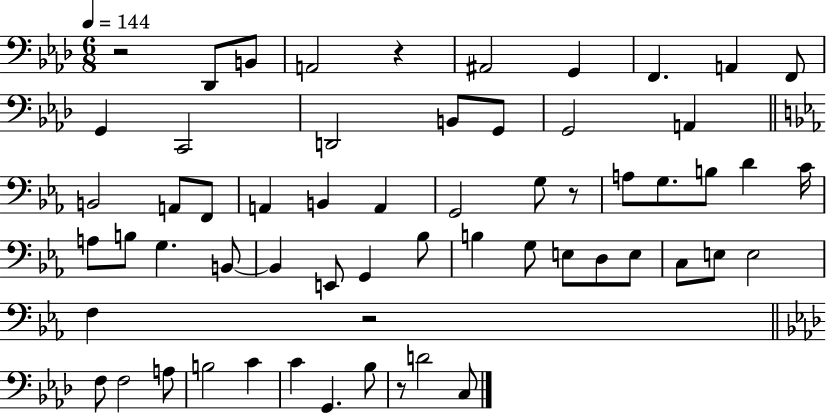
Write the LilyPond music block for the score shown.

{
  \clef bass
  \numericTimeSignature
  \time 6/8
  \key aes \major
  \tempo 4 = 144
  r2 des,8 b,8 | a,2 r4 | ais,2 g,4 | f,4. a,4 f,8 | \break g,4 c,2 | d,2 b,8 g,8 | g,2 a,4 | \bar "||" \break \key ees \major b,2 a,8 f,8 | a,4 b,4 a,4 | g,2 g8 r8 | a8 g8. b8 d'4 c'16 | \break a8 b8 g4. b,8~ | b,4 e,8 g,4 bes8 | b4 g8 e8 d8 e8 | c8 e8 e2 | \break f4 r2 | \bar "||" \break \key aes \major f8 f2 a8 | b2 c'4 | c'4 g,4. bes8 | r8 d'2 c8 | \break \bar "|."
}